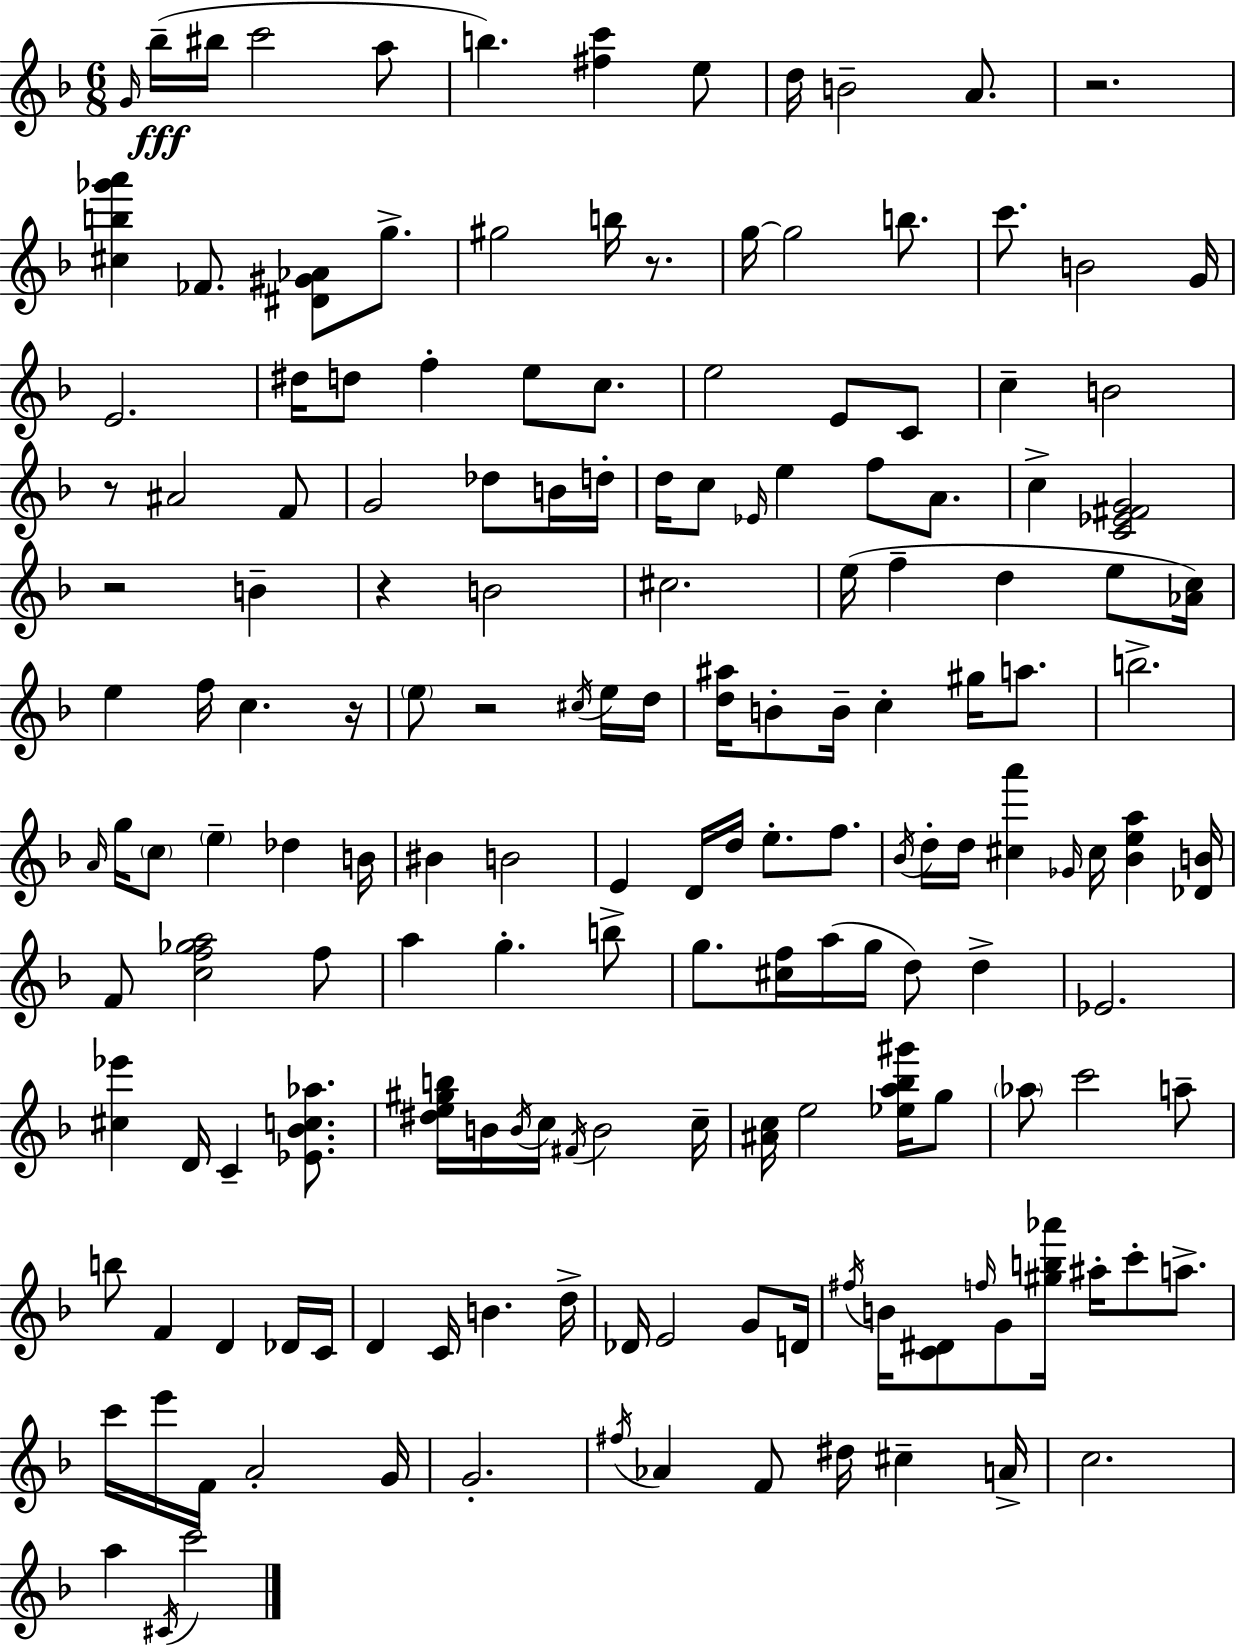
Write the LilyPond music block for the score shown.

{
  \clef treble
  \numericTimeSignature
  \time 6/8
  \key f \major
  \grace { g'16 }(\fff bes''16-- bis''16 c'''2 a''8 | b''4.) <fis'' c'''>4 e''8 | d''16 b'2-- a'8. | r2. | \break <cis'' b'' ges''' a'''>4 fes'8. <dis' gis' aes'>8 g''8.-> | gis''2 b''16 r8. | g''16~ g''2 b''8. | c'''8. b'2 g'16 | \break e'2. | dis''16 d''8 f''4-. e''8 c''8. | e''2 e'8 c'8 | c''4-- b'2 | \break r8 ais'2 f'8 | g'2 des''8 b'16 d''16-. | d''16 c''8 \grace { ees'16 } e''4 f''8 a'8. | c''4-> <c' ees' fis' g'>2 | \break r2 b'4-- | r4 b'2 | cis''2. | e''16( f''4-- d''4 e''8 <aes' c''>16) | \break e''4 f''16 c''4. r16 | \parenthesize e''8 r2 \acciaccatura { cis''16 } e''16 d''16 | <d'' ais''>16 b'8-. b'16-- c''4-. gis''16 a''8. | b''2.-> | \break \grace { a'16 } g''16 \parenthesize c''8 \parenthesize e''4-- des''4 b'16 | bis'4 b'2 | e'4 d'16 d''16 e''8.-. f''8. | \acciaccatura { bes'16 } d''16-. d''16 <cis'' a'''>4 \grace { ges'16 } cis''16 <bes' e'' a''>4 <des' b'>16 | \break f'8 <c'' f'' ges'' a''>2 f''8 | a''4 g''4.-. b''8-> | g''8. <cis'' f''>16 a''16( g''16 d''8) d''4-> | ees'2. | \break <cis'' ees'''>4 d'16 c'4-- <ees' bes' c'' aes''>8. | <dis'' e'' gis'' b''>16 b'16 \acciaccatura { b'16 } c''16 \acciaccatura { fis'16 } b'2 c''16-- | <ais' c''>16 e''2 <ees'' a'' bes'' gis'''>16 g''8 | \parenthesize aes''8 c'''2 a''8-- | \break b''8 f'4 d'4 des'16 c'16 | d'4 c'16 b'4. d''16-> | des'16 e'2 g'8 d'16 | \acciaccatura { fis''16 } b'16 <c' dis'>8 \grace { f''16 } g'8 <gis'' b'' aes'''>16 ais''16-. c'''8-. a''8.-> | \break c'''16 e'''16 f'16 a'2-. g'16 | g'2.-. | \acciaccatura { fis''16 } aes'4 f'8 dis''16 cis''4-- a'16-> | c''2. | \break a''4 \acciaccatura { cis'16 } c'''2 | \bar "|."
}